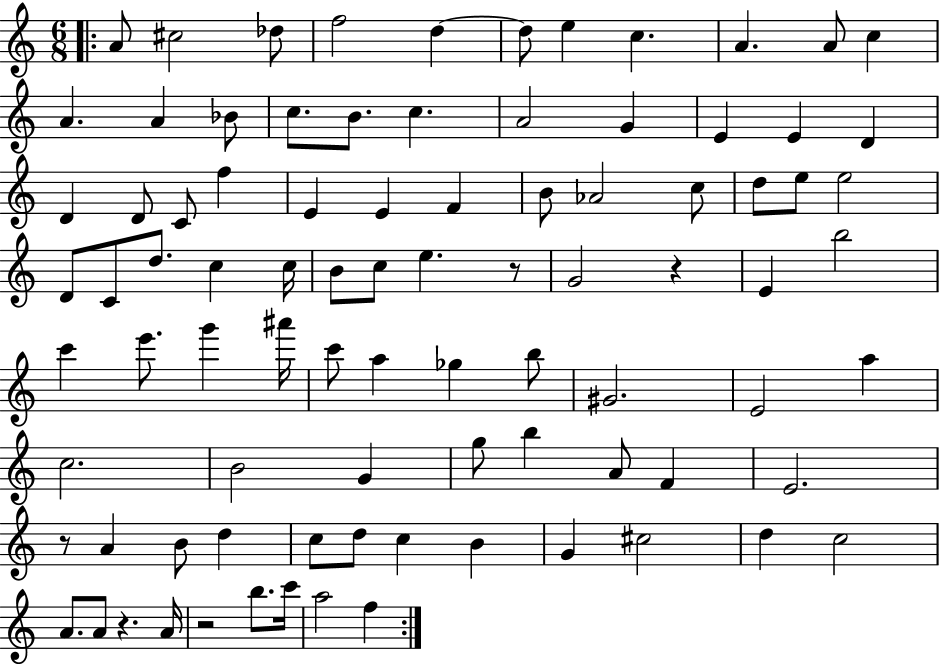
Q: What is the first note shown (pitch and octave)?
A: A4